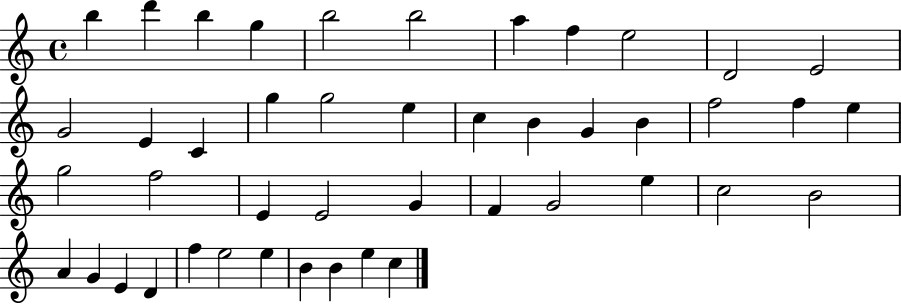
B5/q D6/q B5/q G5/q B5/h B5/h A5/q F5/q E5/h D4/h E4/h G4/h E4/q C4/q G5/q G5/h E5/q C5/q B4/q G4/q B4/q F5/h F5/q E5/q G5/h F5/h E4/q E4/h G4/q F4/q G4/h E5/q C5/h B4/h A4/q G4/q E4/q D4/q F5/q E5/h E5/q B4/q B4/q E5/q C5/q